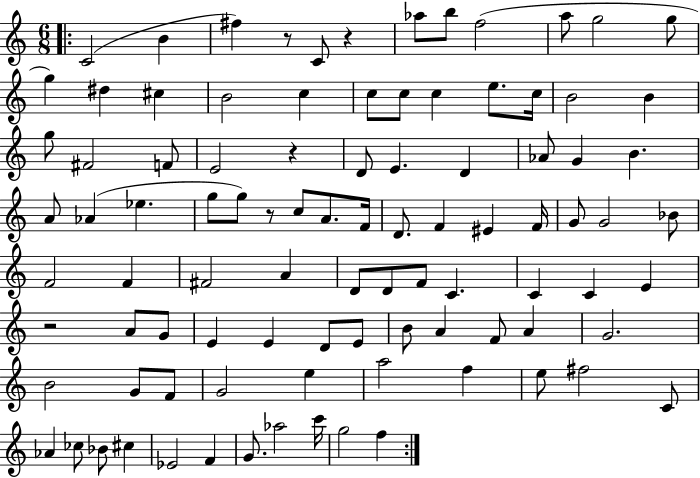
{
  \clef treble
  \numericTimeSignature
  \time 6/8
  \key c \major
  \repeat volta 2 { \bar ".|:" c'2( b'4 | fis''4) r8 c'8 r4 | aes''8 b''8 f''2( | a''8 g''2 g''8 | \break g''4) dis''4 cis''4 | b'2 c''4 | c''8 c''8 c''4 e''8. c''16 | b'2 b'4 | \break g''8 fis'2 f'8 | e'2 r4 | d'8 e'4. d'4 | aes'8 g'4 b'4. | \break a'8 aes'4( ees''4. | g''8 g''8) r8 c''8 a'8. f'16 | d'8. f'4 eis'4 f'16 | g'8 g'2 bes'8 | \break f'2 f'4 | fis'2 a'4 | d'8 d'8 f'8 c'4. | c'4 c'4 e'4 | \break r2 a'8 g'8 | e'4 e'4 d'8 e'8 | b'8 a'4 f'8 a'4 | g'2. | \break b'2 g'8 f'8 | g'2 e''4 | a''2 f''4 | e''8 fis''2 c'8 | \break aes'4 ces''8 bes'8 cis''4 | ees'2 f'4 | g'8. aes''2 c'''16 | g''2 f''4 | \break }
}